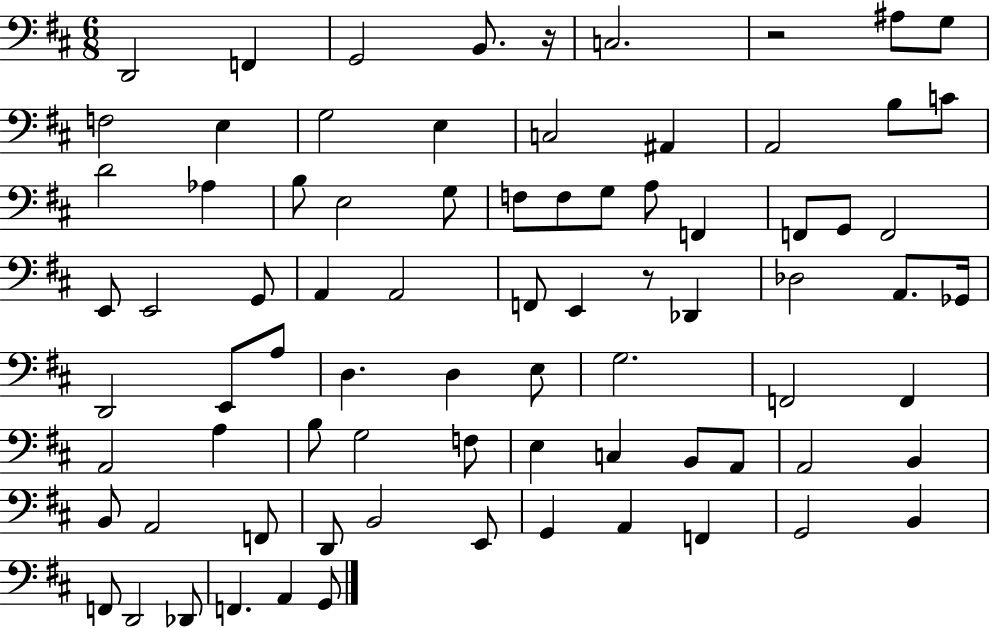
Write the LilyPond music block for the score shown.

{
  \clef bass
  \numericTimeSignature
  \time 6/8
  \key d \major
  d,2 f,4 | g,2 b,8. r16 | c2. | r2 ais8 g8 | \break f2 e4 | g2 e4 | c2 ais,4 | a,2 b8 c'8 | \break d'2 aes4 | b8 e2 g8 | f8 f8 g8 a8 f,4 | f,8 g,8 f,2 | \break e,8 e,2 g,8 | a,4 a,2 | f,8 e,4 r8 des,4 | des2 a,8. ges,16 | \break d,2 e,8 a8 | d4. d4 e8 | g2. | f,2 f,4 | \break a,2 a4 | b8 g2 f8 | e4 c4 b,8 a,8 | a,2 b,4 | \break b,8 a,2 f,8 | d,8 b,2 e,8 | g,4 a,4 f,4 | g,2 b,4 | \break f,8 d,2 des,8 | f,4. a,4 g,8 | \bar "|."
}